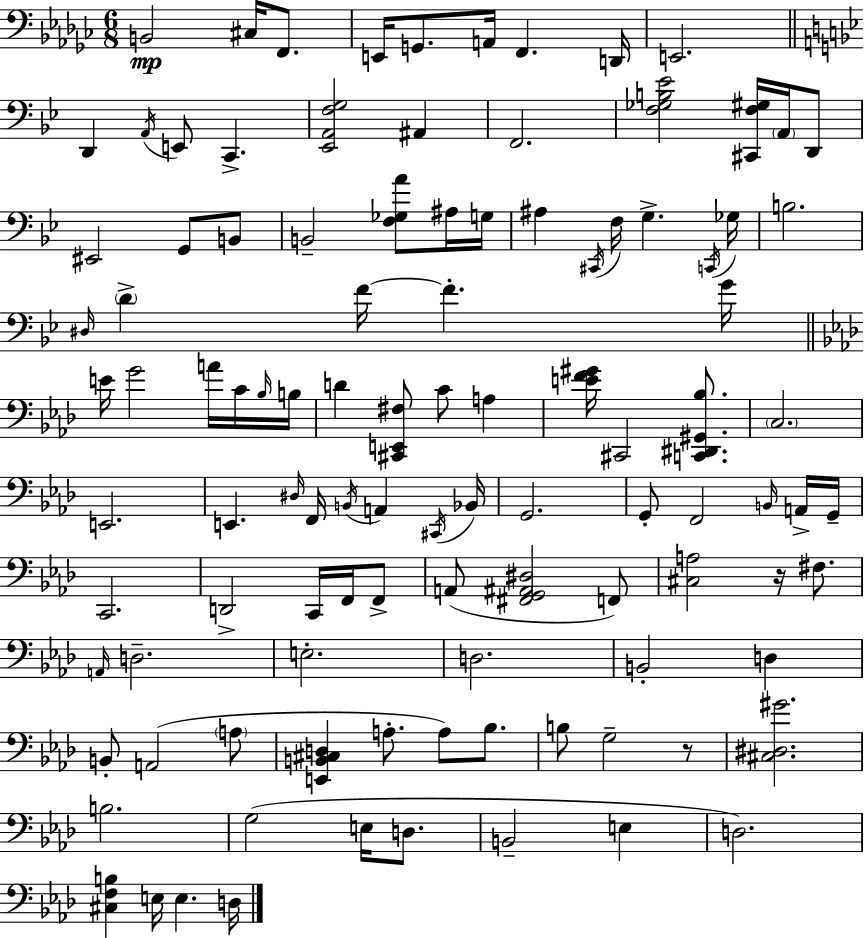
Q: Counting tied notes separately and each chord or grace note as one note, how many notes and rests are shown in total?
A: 106